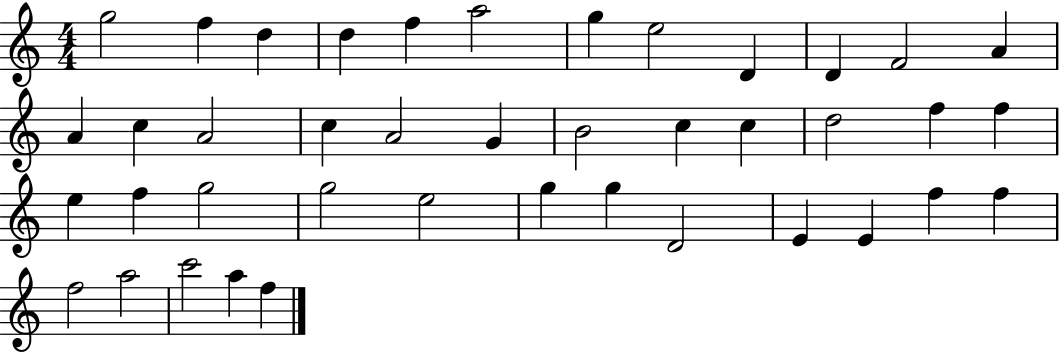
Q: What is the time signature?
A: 4/4